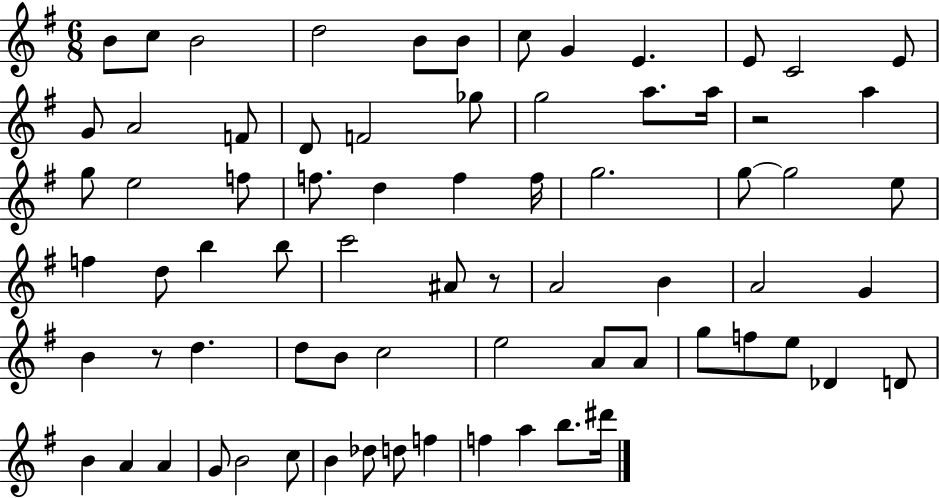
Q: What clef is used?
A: treble